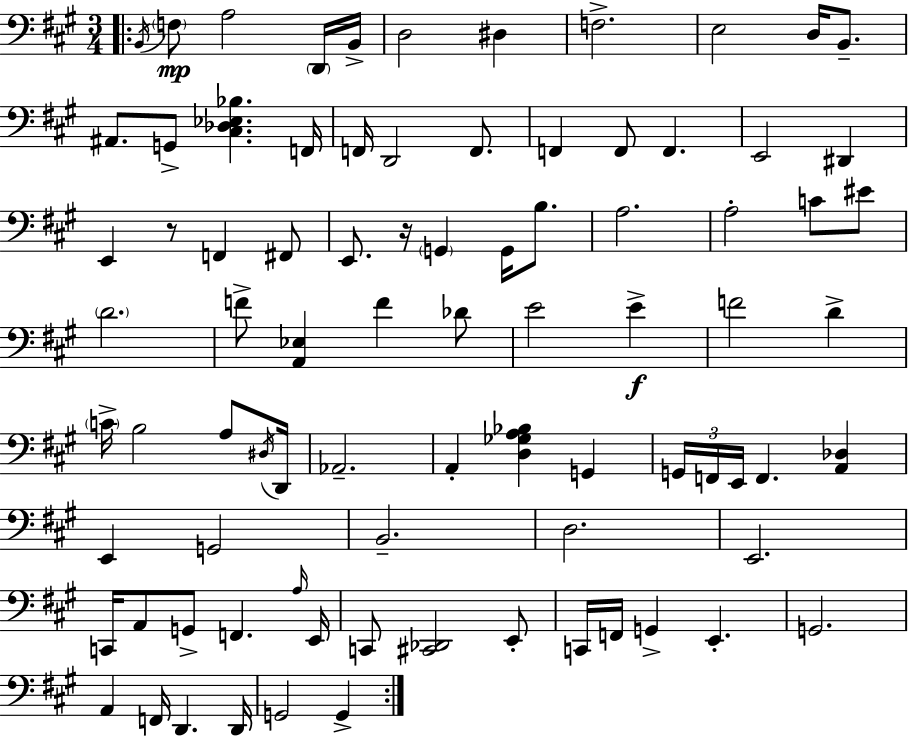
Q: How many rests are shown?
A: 2